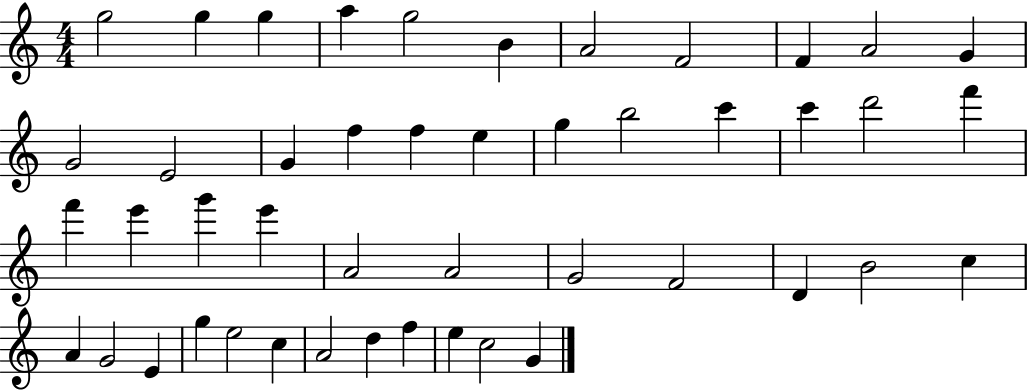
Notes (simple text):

G5/h G5/q G5/q A5/q G5/h B4/q A4/h F4/h F4/q A4/h G4/q G4/h E4/h G4/q F5/q F5/q E5/q G5/q B5/h C6/q C6/q D6/h F6/q F6/q E6/q G6/q E6/q A4/h A4/h G4/h F4/h D4/q B4/h C5/q A4/q G4/h E4/q G5/q E5/h C5/q A4/h D5/q F5/q E5/q C5/h G4/q